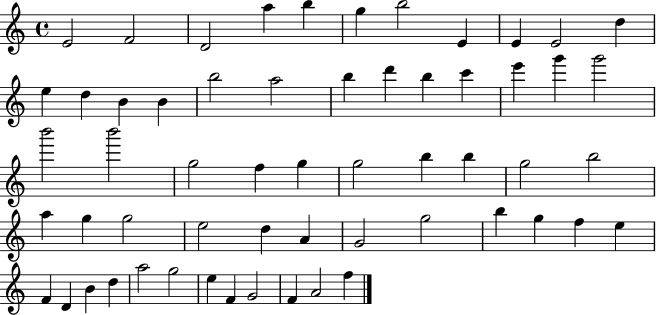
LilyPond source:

{
  \clef treble
  \time 4/4
  \defaultTimeSignature
  \key c \major
  e'2 f'2 | d'2 a''4 b''4 | g''4 b''2 e'4 | e'4 e'2 d''4 | \break e''4 d''4 b'4 b'4 | b''2 a''2 | b''4 d'''4 b''4 c'''4 | e'''4 g'''4 g'''2 | \break b'''2 b'''2 | g''2 f''4 g''4 | g''2 b''4 b''4 | g''2 b''2 | \break a''4 g''4 g''2 | e''2 d''4 a'4 | g'2 g''2 | b''4 g''4 f''4 e''4 | \break f'4 d'4 b'4 d''4 | a''2 g''2 | e''4 f'4 g'2 | f'4 a'2 f''4 | \break \bar "|."
}